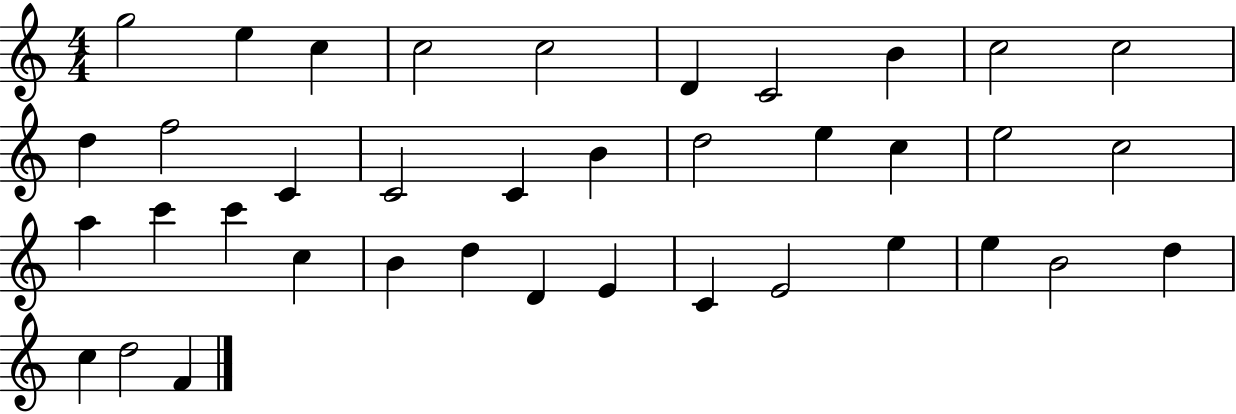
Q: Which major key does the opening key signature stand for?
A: C major